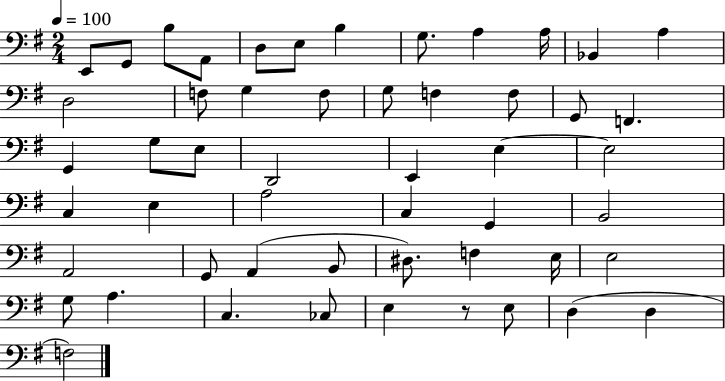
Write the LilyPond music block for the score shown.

{
  \clef bass
  \numericTimeSignature
  \time 2/4
  \key g \major
  \tempo 4 = 100
  e,8 g,8 b8 a,8 | d8 e8 b4 | g8. a4 a16 | bes,4 a4 | \break d2 | f8 g4 f8 | g8 f4 f8 | g,8 f,4. | \break g,4 g8 e8 | d,2 | e,4 e4~ | e2 | \break c4 e4 | a2 | c4 g,4 | b,2 | \break a,2 | g,8 a,4( b,8 | dis8.) f4 e16 | e2 | \break g8 a4. | c4. ces8 | e4 r8 e8 | d4( d4 | \break f2) | \bar "|."
}